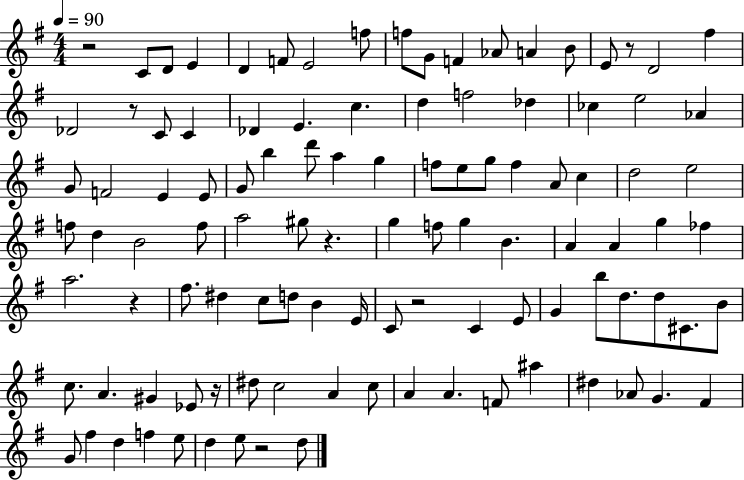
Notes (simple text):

R/h C4/e D4/e E4/q D4/q F4/e E4/h F5/e F5/e G4/e F4/q Ab4/e A4/q B4/e E4/e R/e D4/h F#5/q Db4/h R/e C4/e C4/q Db4/q E4/q. C5/q. D5/q F5/h Db5/q Cb5/q E5/h Ab4/q G4/e F4/h E4/q E4/e G4/e B5/q D6/e A5/q G5/q F5/e E5/e G5/e F5/q A4/e C5/q D5/h E5/h F5/e D5/q B4/h F5/e A5/h G#5/e R/q. G5/q F5/e G5/q B4/q. A4/q A4/q G5/q Fb5/q A5/h. R/q F#5/e. D#5/q C5/e D5/e B4/q E4/s C4/e R/h C4/q E4/e G4/q B5/e D5/e. D5/e C#4/e. B4/e C5/e. A4/q. G#4/q Eb4/e R/s D#5/e C5/h A4/q C5/e A4/q A4/q. F4/e A#5/q D#5/q Ab4/e G4/q. F#4/q G4/e F#5/q D5/q F5/q E5/e D5/q E5/e R/h D5/e